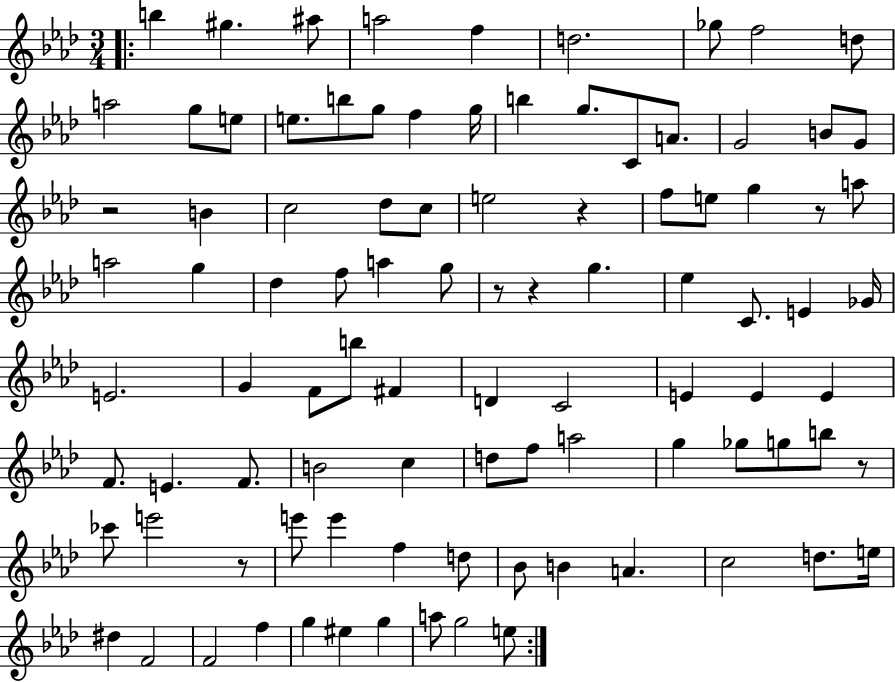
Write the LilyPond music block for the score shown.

{
  \clef treble
  \numericTimeSignature
  \time 3/4
  \key aes \major
  \repeat volta 2 { \bar ".|:" b''4 gis''4. ais''8 | a''2 f''4 | d''2. | ges''8 f''2 d''8 | \break a''2 g''8 e''8 | e''8. b''8 g''8 f''4 g''16 | b''4 g''8. c'8 a'8. | g'2 b'8 g'8 | \break r2 b'4 | c''2 des''8 c''8 | e''2 r4 | f''8 e''8 g''4 r8 a''8 | \break a''2 g''4 | des''4 f''8 a''4 g''8 | r8 r4 g''4. | ees''4 c'8. e'4 ges'16 | \break e'2. | g'4 f'8 b''8 fis'4 | d'4 c'2 | e'4 e'4 e'4 | \break f'8. e'4. f'8. | b'2 c''4 | d''8 f''8 a''2 | g''4 ges''8 g''8 b''8 r8 | \break ces'''8 e'''2 r8 | e'''8 e'''4 f''4 d''8 | bes'8 b'4 a'4. | c''2 d''8. e''16 | \break dis''4 f'2 | f'2 f''4 | g''4 eis''4 g''4 | a''8 g''2 e''8 | \break }
}